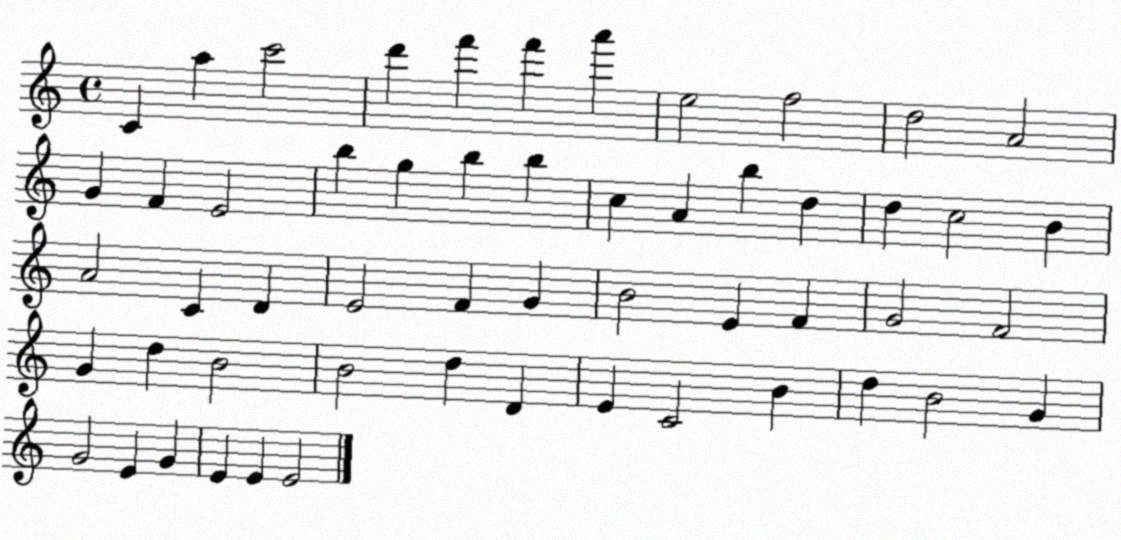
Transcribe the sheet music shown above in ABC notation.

X:1
T:
M:C
L:1/8
K:C
C2 a2 c'4 | d'2 f'2 f'2 a'2 | e4 f4 | d4 A4 |
G2 F2 E4 | b2 g2 b2 b2 | c2 A2 b2 d2 | d2 c4 B2 |
A4 C2 D2 | E4 F2 G2 | B4 E2 F2 | G4 F4 |
G2 d2 B4 | B4 d2 D2 | E2 C4 B2 | d2 B4 G2 |
G4 E2 G2 | E2 E2 E4 |]